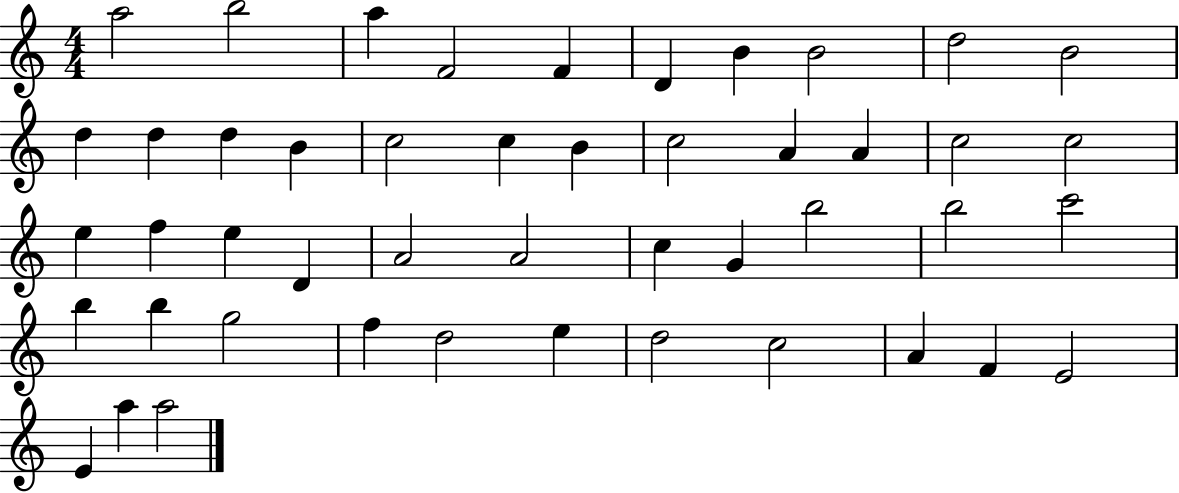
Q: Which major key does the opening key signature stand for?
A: C major